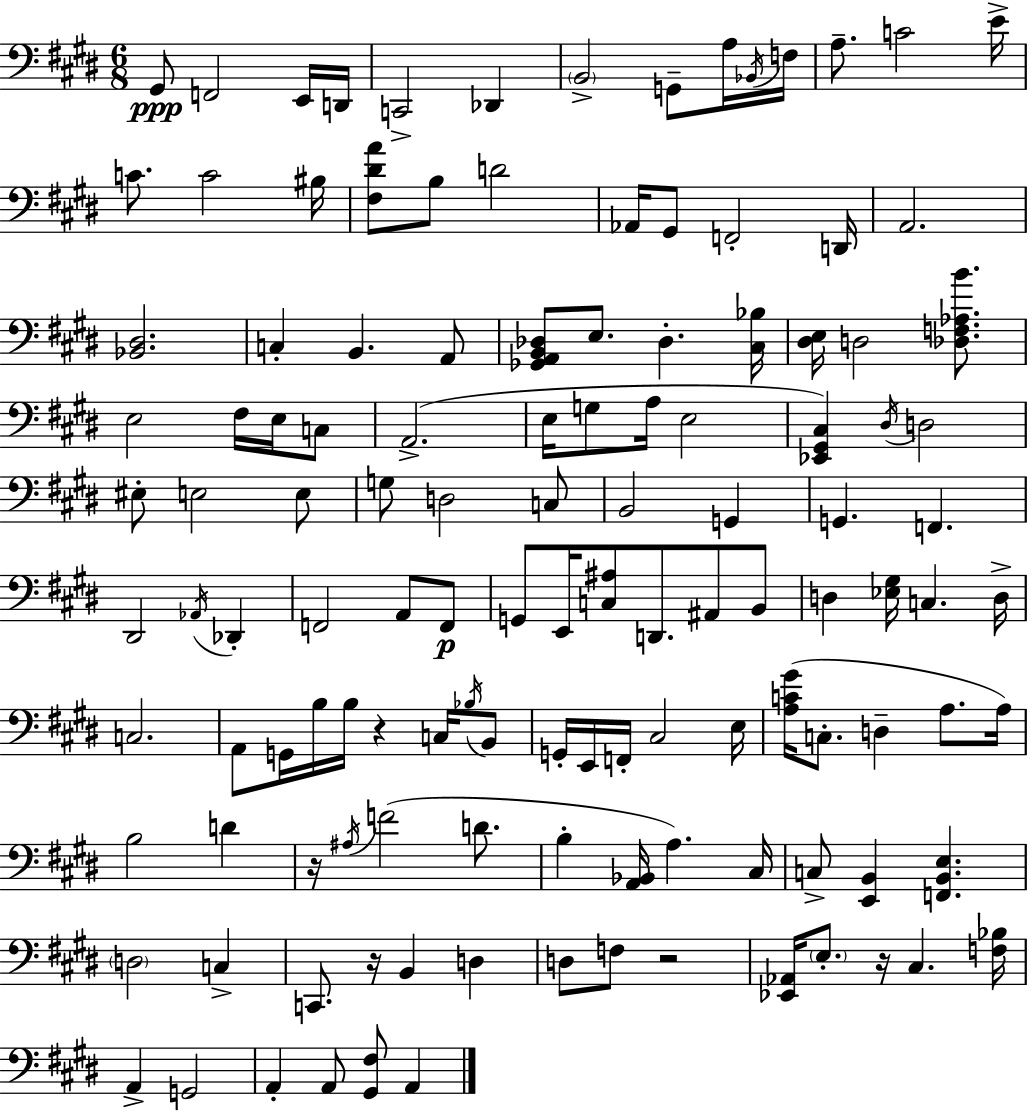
G#2/e F2/h E2/s D2/s C2/h Db2/q B2/h G2/e A3/s {Bb2/s} F3/s A3/e. C4/h E4/s C4/e. C4/h B#3/s [F#3,D#4,A4]/e B3/e D4/h Ab2/s G#2/e F2/h D2/s A2/h. [Bb2,D#3]/h. C3/q B2/q. A2/e [Gb2,A2,B2,Db3]/e E3/e. Db3/q. [C#3,Bb3]/s [D#3,E3]/s D3/h [Db3,F3,Ab3,B4]/e. E3/h F#3/s E3/s C3/e A2/h. E3/s G3/e A3/s E3/h [Eb2,G#2,C#3]/q {D#3/s} D3/h E#3/e E3/h E3/e G3/e D3/h C3/e B2/h G2/q G2/q. F2/q. D#2/h {Ab2/s} Db2/q F2/h A2/e F2/e G2/e E2/s [C3,A#3]/e D2/e. A#2/e B2/e D3/q [Eb3,G#3]/s C3/q. D3/s C3/h. A2/e G2/s B3/s B3/s R/q C3/s {Bb3/s} B2/e G2/s E2/s F2/s C#3/h E3/s [A3,C4,G#4]/s C3/e. D3/q A3/e. A3/s B3/h D4/q R/s {A#3/s} F4/h D4/e. B3/q [A2,Bb2]/s A3/q. C#3/s C3/e [E2,B2]/q [F2,B2,E3]/q. D3/h C3/q C2/e. R/s B2/q D3/q D3/e F3/e R/h [Eb2,Ab2]/s E3/e. R/s C#3/q. [F3,Bb3]/s A2/q G2/h A2/q A2/e [G#2,F#3]/e A2/q